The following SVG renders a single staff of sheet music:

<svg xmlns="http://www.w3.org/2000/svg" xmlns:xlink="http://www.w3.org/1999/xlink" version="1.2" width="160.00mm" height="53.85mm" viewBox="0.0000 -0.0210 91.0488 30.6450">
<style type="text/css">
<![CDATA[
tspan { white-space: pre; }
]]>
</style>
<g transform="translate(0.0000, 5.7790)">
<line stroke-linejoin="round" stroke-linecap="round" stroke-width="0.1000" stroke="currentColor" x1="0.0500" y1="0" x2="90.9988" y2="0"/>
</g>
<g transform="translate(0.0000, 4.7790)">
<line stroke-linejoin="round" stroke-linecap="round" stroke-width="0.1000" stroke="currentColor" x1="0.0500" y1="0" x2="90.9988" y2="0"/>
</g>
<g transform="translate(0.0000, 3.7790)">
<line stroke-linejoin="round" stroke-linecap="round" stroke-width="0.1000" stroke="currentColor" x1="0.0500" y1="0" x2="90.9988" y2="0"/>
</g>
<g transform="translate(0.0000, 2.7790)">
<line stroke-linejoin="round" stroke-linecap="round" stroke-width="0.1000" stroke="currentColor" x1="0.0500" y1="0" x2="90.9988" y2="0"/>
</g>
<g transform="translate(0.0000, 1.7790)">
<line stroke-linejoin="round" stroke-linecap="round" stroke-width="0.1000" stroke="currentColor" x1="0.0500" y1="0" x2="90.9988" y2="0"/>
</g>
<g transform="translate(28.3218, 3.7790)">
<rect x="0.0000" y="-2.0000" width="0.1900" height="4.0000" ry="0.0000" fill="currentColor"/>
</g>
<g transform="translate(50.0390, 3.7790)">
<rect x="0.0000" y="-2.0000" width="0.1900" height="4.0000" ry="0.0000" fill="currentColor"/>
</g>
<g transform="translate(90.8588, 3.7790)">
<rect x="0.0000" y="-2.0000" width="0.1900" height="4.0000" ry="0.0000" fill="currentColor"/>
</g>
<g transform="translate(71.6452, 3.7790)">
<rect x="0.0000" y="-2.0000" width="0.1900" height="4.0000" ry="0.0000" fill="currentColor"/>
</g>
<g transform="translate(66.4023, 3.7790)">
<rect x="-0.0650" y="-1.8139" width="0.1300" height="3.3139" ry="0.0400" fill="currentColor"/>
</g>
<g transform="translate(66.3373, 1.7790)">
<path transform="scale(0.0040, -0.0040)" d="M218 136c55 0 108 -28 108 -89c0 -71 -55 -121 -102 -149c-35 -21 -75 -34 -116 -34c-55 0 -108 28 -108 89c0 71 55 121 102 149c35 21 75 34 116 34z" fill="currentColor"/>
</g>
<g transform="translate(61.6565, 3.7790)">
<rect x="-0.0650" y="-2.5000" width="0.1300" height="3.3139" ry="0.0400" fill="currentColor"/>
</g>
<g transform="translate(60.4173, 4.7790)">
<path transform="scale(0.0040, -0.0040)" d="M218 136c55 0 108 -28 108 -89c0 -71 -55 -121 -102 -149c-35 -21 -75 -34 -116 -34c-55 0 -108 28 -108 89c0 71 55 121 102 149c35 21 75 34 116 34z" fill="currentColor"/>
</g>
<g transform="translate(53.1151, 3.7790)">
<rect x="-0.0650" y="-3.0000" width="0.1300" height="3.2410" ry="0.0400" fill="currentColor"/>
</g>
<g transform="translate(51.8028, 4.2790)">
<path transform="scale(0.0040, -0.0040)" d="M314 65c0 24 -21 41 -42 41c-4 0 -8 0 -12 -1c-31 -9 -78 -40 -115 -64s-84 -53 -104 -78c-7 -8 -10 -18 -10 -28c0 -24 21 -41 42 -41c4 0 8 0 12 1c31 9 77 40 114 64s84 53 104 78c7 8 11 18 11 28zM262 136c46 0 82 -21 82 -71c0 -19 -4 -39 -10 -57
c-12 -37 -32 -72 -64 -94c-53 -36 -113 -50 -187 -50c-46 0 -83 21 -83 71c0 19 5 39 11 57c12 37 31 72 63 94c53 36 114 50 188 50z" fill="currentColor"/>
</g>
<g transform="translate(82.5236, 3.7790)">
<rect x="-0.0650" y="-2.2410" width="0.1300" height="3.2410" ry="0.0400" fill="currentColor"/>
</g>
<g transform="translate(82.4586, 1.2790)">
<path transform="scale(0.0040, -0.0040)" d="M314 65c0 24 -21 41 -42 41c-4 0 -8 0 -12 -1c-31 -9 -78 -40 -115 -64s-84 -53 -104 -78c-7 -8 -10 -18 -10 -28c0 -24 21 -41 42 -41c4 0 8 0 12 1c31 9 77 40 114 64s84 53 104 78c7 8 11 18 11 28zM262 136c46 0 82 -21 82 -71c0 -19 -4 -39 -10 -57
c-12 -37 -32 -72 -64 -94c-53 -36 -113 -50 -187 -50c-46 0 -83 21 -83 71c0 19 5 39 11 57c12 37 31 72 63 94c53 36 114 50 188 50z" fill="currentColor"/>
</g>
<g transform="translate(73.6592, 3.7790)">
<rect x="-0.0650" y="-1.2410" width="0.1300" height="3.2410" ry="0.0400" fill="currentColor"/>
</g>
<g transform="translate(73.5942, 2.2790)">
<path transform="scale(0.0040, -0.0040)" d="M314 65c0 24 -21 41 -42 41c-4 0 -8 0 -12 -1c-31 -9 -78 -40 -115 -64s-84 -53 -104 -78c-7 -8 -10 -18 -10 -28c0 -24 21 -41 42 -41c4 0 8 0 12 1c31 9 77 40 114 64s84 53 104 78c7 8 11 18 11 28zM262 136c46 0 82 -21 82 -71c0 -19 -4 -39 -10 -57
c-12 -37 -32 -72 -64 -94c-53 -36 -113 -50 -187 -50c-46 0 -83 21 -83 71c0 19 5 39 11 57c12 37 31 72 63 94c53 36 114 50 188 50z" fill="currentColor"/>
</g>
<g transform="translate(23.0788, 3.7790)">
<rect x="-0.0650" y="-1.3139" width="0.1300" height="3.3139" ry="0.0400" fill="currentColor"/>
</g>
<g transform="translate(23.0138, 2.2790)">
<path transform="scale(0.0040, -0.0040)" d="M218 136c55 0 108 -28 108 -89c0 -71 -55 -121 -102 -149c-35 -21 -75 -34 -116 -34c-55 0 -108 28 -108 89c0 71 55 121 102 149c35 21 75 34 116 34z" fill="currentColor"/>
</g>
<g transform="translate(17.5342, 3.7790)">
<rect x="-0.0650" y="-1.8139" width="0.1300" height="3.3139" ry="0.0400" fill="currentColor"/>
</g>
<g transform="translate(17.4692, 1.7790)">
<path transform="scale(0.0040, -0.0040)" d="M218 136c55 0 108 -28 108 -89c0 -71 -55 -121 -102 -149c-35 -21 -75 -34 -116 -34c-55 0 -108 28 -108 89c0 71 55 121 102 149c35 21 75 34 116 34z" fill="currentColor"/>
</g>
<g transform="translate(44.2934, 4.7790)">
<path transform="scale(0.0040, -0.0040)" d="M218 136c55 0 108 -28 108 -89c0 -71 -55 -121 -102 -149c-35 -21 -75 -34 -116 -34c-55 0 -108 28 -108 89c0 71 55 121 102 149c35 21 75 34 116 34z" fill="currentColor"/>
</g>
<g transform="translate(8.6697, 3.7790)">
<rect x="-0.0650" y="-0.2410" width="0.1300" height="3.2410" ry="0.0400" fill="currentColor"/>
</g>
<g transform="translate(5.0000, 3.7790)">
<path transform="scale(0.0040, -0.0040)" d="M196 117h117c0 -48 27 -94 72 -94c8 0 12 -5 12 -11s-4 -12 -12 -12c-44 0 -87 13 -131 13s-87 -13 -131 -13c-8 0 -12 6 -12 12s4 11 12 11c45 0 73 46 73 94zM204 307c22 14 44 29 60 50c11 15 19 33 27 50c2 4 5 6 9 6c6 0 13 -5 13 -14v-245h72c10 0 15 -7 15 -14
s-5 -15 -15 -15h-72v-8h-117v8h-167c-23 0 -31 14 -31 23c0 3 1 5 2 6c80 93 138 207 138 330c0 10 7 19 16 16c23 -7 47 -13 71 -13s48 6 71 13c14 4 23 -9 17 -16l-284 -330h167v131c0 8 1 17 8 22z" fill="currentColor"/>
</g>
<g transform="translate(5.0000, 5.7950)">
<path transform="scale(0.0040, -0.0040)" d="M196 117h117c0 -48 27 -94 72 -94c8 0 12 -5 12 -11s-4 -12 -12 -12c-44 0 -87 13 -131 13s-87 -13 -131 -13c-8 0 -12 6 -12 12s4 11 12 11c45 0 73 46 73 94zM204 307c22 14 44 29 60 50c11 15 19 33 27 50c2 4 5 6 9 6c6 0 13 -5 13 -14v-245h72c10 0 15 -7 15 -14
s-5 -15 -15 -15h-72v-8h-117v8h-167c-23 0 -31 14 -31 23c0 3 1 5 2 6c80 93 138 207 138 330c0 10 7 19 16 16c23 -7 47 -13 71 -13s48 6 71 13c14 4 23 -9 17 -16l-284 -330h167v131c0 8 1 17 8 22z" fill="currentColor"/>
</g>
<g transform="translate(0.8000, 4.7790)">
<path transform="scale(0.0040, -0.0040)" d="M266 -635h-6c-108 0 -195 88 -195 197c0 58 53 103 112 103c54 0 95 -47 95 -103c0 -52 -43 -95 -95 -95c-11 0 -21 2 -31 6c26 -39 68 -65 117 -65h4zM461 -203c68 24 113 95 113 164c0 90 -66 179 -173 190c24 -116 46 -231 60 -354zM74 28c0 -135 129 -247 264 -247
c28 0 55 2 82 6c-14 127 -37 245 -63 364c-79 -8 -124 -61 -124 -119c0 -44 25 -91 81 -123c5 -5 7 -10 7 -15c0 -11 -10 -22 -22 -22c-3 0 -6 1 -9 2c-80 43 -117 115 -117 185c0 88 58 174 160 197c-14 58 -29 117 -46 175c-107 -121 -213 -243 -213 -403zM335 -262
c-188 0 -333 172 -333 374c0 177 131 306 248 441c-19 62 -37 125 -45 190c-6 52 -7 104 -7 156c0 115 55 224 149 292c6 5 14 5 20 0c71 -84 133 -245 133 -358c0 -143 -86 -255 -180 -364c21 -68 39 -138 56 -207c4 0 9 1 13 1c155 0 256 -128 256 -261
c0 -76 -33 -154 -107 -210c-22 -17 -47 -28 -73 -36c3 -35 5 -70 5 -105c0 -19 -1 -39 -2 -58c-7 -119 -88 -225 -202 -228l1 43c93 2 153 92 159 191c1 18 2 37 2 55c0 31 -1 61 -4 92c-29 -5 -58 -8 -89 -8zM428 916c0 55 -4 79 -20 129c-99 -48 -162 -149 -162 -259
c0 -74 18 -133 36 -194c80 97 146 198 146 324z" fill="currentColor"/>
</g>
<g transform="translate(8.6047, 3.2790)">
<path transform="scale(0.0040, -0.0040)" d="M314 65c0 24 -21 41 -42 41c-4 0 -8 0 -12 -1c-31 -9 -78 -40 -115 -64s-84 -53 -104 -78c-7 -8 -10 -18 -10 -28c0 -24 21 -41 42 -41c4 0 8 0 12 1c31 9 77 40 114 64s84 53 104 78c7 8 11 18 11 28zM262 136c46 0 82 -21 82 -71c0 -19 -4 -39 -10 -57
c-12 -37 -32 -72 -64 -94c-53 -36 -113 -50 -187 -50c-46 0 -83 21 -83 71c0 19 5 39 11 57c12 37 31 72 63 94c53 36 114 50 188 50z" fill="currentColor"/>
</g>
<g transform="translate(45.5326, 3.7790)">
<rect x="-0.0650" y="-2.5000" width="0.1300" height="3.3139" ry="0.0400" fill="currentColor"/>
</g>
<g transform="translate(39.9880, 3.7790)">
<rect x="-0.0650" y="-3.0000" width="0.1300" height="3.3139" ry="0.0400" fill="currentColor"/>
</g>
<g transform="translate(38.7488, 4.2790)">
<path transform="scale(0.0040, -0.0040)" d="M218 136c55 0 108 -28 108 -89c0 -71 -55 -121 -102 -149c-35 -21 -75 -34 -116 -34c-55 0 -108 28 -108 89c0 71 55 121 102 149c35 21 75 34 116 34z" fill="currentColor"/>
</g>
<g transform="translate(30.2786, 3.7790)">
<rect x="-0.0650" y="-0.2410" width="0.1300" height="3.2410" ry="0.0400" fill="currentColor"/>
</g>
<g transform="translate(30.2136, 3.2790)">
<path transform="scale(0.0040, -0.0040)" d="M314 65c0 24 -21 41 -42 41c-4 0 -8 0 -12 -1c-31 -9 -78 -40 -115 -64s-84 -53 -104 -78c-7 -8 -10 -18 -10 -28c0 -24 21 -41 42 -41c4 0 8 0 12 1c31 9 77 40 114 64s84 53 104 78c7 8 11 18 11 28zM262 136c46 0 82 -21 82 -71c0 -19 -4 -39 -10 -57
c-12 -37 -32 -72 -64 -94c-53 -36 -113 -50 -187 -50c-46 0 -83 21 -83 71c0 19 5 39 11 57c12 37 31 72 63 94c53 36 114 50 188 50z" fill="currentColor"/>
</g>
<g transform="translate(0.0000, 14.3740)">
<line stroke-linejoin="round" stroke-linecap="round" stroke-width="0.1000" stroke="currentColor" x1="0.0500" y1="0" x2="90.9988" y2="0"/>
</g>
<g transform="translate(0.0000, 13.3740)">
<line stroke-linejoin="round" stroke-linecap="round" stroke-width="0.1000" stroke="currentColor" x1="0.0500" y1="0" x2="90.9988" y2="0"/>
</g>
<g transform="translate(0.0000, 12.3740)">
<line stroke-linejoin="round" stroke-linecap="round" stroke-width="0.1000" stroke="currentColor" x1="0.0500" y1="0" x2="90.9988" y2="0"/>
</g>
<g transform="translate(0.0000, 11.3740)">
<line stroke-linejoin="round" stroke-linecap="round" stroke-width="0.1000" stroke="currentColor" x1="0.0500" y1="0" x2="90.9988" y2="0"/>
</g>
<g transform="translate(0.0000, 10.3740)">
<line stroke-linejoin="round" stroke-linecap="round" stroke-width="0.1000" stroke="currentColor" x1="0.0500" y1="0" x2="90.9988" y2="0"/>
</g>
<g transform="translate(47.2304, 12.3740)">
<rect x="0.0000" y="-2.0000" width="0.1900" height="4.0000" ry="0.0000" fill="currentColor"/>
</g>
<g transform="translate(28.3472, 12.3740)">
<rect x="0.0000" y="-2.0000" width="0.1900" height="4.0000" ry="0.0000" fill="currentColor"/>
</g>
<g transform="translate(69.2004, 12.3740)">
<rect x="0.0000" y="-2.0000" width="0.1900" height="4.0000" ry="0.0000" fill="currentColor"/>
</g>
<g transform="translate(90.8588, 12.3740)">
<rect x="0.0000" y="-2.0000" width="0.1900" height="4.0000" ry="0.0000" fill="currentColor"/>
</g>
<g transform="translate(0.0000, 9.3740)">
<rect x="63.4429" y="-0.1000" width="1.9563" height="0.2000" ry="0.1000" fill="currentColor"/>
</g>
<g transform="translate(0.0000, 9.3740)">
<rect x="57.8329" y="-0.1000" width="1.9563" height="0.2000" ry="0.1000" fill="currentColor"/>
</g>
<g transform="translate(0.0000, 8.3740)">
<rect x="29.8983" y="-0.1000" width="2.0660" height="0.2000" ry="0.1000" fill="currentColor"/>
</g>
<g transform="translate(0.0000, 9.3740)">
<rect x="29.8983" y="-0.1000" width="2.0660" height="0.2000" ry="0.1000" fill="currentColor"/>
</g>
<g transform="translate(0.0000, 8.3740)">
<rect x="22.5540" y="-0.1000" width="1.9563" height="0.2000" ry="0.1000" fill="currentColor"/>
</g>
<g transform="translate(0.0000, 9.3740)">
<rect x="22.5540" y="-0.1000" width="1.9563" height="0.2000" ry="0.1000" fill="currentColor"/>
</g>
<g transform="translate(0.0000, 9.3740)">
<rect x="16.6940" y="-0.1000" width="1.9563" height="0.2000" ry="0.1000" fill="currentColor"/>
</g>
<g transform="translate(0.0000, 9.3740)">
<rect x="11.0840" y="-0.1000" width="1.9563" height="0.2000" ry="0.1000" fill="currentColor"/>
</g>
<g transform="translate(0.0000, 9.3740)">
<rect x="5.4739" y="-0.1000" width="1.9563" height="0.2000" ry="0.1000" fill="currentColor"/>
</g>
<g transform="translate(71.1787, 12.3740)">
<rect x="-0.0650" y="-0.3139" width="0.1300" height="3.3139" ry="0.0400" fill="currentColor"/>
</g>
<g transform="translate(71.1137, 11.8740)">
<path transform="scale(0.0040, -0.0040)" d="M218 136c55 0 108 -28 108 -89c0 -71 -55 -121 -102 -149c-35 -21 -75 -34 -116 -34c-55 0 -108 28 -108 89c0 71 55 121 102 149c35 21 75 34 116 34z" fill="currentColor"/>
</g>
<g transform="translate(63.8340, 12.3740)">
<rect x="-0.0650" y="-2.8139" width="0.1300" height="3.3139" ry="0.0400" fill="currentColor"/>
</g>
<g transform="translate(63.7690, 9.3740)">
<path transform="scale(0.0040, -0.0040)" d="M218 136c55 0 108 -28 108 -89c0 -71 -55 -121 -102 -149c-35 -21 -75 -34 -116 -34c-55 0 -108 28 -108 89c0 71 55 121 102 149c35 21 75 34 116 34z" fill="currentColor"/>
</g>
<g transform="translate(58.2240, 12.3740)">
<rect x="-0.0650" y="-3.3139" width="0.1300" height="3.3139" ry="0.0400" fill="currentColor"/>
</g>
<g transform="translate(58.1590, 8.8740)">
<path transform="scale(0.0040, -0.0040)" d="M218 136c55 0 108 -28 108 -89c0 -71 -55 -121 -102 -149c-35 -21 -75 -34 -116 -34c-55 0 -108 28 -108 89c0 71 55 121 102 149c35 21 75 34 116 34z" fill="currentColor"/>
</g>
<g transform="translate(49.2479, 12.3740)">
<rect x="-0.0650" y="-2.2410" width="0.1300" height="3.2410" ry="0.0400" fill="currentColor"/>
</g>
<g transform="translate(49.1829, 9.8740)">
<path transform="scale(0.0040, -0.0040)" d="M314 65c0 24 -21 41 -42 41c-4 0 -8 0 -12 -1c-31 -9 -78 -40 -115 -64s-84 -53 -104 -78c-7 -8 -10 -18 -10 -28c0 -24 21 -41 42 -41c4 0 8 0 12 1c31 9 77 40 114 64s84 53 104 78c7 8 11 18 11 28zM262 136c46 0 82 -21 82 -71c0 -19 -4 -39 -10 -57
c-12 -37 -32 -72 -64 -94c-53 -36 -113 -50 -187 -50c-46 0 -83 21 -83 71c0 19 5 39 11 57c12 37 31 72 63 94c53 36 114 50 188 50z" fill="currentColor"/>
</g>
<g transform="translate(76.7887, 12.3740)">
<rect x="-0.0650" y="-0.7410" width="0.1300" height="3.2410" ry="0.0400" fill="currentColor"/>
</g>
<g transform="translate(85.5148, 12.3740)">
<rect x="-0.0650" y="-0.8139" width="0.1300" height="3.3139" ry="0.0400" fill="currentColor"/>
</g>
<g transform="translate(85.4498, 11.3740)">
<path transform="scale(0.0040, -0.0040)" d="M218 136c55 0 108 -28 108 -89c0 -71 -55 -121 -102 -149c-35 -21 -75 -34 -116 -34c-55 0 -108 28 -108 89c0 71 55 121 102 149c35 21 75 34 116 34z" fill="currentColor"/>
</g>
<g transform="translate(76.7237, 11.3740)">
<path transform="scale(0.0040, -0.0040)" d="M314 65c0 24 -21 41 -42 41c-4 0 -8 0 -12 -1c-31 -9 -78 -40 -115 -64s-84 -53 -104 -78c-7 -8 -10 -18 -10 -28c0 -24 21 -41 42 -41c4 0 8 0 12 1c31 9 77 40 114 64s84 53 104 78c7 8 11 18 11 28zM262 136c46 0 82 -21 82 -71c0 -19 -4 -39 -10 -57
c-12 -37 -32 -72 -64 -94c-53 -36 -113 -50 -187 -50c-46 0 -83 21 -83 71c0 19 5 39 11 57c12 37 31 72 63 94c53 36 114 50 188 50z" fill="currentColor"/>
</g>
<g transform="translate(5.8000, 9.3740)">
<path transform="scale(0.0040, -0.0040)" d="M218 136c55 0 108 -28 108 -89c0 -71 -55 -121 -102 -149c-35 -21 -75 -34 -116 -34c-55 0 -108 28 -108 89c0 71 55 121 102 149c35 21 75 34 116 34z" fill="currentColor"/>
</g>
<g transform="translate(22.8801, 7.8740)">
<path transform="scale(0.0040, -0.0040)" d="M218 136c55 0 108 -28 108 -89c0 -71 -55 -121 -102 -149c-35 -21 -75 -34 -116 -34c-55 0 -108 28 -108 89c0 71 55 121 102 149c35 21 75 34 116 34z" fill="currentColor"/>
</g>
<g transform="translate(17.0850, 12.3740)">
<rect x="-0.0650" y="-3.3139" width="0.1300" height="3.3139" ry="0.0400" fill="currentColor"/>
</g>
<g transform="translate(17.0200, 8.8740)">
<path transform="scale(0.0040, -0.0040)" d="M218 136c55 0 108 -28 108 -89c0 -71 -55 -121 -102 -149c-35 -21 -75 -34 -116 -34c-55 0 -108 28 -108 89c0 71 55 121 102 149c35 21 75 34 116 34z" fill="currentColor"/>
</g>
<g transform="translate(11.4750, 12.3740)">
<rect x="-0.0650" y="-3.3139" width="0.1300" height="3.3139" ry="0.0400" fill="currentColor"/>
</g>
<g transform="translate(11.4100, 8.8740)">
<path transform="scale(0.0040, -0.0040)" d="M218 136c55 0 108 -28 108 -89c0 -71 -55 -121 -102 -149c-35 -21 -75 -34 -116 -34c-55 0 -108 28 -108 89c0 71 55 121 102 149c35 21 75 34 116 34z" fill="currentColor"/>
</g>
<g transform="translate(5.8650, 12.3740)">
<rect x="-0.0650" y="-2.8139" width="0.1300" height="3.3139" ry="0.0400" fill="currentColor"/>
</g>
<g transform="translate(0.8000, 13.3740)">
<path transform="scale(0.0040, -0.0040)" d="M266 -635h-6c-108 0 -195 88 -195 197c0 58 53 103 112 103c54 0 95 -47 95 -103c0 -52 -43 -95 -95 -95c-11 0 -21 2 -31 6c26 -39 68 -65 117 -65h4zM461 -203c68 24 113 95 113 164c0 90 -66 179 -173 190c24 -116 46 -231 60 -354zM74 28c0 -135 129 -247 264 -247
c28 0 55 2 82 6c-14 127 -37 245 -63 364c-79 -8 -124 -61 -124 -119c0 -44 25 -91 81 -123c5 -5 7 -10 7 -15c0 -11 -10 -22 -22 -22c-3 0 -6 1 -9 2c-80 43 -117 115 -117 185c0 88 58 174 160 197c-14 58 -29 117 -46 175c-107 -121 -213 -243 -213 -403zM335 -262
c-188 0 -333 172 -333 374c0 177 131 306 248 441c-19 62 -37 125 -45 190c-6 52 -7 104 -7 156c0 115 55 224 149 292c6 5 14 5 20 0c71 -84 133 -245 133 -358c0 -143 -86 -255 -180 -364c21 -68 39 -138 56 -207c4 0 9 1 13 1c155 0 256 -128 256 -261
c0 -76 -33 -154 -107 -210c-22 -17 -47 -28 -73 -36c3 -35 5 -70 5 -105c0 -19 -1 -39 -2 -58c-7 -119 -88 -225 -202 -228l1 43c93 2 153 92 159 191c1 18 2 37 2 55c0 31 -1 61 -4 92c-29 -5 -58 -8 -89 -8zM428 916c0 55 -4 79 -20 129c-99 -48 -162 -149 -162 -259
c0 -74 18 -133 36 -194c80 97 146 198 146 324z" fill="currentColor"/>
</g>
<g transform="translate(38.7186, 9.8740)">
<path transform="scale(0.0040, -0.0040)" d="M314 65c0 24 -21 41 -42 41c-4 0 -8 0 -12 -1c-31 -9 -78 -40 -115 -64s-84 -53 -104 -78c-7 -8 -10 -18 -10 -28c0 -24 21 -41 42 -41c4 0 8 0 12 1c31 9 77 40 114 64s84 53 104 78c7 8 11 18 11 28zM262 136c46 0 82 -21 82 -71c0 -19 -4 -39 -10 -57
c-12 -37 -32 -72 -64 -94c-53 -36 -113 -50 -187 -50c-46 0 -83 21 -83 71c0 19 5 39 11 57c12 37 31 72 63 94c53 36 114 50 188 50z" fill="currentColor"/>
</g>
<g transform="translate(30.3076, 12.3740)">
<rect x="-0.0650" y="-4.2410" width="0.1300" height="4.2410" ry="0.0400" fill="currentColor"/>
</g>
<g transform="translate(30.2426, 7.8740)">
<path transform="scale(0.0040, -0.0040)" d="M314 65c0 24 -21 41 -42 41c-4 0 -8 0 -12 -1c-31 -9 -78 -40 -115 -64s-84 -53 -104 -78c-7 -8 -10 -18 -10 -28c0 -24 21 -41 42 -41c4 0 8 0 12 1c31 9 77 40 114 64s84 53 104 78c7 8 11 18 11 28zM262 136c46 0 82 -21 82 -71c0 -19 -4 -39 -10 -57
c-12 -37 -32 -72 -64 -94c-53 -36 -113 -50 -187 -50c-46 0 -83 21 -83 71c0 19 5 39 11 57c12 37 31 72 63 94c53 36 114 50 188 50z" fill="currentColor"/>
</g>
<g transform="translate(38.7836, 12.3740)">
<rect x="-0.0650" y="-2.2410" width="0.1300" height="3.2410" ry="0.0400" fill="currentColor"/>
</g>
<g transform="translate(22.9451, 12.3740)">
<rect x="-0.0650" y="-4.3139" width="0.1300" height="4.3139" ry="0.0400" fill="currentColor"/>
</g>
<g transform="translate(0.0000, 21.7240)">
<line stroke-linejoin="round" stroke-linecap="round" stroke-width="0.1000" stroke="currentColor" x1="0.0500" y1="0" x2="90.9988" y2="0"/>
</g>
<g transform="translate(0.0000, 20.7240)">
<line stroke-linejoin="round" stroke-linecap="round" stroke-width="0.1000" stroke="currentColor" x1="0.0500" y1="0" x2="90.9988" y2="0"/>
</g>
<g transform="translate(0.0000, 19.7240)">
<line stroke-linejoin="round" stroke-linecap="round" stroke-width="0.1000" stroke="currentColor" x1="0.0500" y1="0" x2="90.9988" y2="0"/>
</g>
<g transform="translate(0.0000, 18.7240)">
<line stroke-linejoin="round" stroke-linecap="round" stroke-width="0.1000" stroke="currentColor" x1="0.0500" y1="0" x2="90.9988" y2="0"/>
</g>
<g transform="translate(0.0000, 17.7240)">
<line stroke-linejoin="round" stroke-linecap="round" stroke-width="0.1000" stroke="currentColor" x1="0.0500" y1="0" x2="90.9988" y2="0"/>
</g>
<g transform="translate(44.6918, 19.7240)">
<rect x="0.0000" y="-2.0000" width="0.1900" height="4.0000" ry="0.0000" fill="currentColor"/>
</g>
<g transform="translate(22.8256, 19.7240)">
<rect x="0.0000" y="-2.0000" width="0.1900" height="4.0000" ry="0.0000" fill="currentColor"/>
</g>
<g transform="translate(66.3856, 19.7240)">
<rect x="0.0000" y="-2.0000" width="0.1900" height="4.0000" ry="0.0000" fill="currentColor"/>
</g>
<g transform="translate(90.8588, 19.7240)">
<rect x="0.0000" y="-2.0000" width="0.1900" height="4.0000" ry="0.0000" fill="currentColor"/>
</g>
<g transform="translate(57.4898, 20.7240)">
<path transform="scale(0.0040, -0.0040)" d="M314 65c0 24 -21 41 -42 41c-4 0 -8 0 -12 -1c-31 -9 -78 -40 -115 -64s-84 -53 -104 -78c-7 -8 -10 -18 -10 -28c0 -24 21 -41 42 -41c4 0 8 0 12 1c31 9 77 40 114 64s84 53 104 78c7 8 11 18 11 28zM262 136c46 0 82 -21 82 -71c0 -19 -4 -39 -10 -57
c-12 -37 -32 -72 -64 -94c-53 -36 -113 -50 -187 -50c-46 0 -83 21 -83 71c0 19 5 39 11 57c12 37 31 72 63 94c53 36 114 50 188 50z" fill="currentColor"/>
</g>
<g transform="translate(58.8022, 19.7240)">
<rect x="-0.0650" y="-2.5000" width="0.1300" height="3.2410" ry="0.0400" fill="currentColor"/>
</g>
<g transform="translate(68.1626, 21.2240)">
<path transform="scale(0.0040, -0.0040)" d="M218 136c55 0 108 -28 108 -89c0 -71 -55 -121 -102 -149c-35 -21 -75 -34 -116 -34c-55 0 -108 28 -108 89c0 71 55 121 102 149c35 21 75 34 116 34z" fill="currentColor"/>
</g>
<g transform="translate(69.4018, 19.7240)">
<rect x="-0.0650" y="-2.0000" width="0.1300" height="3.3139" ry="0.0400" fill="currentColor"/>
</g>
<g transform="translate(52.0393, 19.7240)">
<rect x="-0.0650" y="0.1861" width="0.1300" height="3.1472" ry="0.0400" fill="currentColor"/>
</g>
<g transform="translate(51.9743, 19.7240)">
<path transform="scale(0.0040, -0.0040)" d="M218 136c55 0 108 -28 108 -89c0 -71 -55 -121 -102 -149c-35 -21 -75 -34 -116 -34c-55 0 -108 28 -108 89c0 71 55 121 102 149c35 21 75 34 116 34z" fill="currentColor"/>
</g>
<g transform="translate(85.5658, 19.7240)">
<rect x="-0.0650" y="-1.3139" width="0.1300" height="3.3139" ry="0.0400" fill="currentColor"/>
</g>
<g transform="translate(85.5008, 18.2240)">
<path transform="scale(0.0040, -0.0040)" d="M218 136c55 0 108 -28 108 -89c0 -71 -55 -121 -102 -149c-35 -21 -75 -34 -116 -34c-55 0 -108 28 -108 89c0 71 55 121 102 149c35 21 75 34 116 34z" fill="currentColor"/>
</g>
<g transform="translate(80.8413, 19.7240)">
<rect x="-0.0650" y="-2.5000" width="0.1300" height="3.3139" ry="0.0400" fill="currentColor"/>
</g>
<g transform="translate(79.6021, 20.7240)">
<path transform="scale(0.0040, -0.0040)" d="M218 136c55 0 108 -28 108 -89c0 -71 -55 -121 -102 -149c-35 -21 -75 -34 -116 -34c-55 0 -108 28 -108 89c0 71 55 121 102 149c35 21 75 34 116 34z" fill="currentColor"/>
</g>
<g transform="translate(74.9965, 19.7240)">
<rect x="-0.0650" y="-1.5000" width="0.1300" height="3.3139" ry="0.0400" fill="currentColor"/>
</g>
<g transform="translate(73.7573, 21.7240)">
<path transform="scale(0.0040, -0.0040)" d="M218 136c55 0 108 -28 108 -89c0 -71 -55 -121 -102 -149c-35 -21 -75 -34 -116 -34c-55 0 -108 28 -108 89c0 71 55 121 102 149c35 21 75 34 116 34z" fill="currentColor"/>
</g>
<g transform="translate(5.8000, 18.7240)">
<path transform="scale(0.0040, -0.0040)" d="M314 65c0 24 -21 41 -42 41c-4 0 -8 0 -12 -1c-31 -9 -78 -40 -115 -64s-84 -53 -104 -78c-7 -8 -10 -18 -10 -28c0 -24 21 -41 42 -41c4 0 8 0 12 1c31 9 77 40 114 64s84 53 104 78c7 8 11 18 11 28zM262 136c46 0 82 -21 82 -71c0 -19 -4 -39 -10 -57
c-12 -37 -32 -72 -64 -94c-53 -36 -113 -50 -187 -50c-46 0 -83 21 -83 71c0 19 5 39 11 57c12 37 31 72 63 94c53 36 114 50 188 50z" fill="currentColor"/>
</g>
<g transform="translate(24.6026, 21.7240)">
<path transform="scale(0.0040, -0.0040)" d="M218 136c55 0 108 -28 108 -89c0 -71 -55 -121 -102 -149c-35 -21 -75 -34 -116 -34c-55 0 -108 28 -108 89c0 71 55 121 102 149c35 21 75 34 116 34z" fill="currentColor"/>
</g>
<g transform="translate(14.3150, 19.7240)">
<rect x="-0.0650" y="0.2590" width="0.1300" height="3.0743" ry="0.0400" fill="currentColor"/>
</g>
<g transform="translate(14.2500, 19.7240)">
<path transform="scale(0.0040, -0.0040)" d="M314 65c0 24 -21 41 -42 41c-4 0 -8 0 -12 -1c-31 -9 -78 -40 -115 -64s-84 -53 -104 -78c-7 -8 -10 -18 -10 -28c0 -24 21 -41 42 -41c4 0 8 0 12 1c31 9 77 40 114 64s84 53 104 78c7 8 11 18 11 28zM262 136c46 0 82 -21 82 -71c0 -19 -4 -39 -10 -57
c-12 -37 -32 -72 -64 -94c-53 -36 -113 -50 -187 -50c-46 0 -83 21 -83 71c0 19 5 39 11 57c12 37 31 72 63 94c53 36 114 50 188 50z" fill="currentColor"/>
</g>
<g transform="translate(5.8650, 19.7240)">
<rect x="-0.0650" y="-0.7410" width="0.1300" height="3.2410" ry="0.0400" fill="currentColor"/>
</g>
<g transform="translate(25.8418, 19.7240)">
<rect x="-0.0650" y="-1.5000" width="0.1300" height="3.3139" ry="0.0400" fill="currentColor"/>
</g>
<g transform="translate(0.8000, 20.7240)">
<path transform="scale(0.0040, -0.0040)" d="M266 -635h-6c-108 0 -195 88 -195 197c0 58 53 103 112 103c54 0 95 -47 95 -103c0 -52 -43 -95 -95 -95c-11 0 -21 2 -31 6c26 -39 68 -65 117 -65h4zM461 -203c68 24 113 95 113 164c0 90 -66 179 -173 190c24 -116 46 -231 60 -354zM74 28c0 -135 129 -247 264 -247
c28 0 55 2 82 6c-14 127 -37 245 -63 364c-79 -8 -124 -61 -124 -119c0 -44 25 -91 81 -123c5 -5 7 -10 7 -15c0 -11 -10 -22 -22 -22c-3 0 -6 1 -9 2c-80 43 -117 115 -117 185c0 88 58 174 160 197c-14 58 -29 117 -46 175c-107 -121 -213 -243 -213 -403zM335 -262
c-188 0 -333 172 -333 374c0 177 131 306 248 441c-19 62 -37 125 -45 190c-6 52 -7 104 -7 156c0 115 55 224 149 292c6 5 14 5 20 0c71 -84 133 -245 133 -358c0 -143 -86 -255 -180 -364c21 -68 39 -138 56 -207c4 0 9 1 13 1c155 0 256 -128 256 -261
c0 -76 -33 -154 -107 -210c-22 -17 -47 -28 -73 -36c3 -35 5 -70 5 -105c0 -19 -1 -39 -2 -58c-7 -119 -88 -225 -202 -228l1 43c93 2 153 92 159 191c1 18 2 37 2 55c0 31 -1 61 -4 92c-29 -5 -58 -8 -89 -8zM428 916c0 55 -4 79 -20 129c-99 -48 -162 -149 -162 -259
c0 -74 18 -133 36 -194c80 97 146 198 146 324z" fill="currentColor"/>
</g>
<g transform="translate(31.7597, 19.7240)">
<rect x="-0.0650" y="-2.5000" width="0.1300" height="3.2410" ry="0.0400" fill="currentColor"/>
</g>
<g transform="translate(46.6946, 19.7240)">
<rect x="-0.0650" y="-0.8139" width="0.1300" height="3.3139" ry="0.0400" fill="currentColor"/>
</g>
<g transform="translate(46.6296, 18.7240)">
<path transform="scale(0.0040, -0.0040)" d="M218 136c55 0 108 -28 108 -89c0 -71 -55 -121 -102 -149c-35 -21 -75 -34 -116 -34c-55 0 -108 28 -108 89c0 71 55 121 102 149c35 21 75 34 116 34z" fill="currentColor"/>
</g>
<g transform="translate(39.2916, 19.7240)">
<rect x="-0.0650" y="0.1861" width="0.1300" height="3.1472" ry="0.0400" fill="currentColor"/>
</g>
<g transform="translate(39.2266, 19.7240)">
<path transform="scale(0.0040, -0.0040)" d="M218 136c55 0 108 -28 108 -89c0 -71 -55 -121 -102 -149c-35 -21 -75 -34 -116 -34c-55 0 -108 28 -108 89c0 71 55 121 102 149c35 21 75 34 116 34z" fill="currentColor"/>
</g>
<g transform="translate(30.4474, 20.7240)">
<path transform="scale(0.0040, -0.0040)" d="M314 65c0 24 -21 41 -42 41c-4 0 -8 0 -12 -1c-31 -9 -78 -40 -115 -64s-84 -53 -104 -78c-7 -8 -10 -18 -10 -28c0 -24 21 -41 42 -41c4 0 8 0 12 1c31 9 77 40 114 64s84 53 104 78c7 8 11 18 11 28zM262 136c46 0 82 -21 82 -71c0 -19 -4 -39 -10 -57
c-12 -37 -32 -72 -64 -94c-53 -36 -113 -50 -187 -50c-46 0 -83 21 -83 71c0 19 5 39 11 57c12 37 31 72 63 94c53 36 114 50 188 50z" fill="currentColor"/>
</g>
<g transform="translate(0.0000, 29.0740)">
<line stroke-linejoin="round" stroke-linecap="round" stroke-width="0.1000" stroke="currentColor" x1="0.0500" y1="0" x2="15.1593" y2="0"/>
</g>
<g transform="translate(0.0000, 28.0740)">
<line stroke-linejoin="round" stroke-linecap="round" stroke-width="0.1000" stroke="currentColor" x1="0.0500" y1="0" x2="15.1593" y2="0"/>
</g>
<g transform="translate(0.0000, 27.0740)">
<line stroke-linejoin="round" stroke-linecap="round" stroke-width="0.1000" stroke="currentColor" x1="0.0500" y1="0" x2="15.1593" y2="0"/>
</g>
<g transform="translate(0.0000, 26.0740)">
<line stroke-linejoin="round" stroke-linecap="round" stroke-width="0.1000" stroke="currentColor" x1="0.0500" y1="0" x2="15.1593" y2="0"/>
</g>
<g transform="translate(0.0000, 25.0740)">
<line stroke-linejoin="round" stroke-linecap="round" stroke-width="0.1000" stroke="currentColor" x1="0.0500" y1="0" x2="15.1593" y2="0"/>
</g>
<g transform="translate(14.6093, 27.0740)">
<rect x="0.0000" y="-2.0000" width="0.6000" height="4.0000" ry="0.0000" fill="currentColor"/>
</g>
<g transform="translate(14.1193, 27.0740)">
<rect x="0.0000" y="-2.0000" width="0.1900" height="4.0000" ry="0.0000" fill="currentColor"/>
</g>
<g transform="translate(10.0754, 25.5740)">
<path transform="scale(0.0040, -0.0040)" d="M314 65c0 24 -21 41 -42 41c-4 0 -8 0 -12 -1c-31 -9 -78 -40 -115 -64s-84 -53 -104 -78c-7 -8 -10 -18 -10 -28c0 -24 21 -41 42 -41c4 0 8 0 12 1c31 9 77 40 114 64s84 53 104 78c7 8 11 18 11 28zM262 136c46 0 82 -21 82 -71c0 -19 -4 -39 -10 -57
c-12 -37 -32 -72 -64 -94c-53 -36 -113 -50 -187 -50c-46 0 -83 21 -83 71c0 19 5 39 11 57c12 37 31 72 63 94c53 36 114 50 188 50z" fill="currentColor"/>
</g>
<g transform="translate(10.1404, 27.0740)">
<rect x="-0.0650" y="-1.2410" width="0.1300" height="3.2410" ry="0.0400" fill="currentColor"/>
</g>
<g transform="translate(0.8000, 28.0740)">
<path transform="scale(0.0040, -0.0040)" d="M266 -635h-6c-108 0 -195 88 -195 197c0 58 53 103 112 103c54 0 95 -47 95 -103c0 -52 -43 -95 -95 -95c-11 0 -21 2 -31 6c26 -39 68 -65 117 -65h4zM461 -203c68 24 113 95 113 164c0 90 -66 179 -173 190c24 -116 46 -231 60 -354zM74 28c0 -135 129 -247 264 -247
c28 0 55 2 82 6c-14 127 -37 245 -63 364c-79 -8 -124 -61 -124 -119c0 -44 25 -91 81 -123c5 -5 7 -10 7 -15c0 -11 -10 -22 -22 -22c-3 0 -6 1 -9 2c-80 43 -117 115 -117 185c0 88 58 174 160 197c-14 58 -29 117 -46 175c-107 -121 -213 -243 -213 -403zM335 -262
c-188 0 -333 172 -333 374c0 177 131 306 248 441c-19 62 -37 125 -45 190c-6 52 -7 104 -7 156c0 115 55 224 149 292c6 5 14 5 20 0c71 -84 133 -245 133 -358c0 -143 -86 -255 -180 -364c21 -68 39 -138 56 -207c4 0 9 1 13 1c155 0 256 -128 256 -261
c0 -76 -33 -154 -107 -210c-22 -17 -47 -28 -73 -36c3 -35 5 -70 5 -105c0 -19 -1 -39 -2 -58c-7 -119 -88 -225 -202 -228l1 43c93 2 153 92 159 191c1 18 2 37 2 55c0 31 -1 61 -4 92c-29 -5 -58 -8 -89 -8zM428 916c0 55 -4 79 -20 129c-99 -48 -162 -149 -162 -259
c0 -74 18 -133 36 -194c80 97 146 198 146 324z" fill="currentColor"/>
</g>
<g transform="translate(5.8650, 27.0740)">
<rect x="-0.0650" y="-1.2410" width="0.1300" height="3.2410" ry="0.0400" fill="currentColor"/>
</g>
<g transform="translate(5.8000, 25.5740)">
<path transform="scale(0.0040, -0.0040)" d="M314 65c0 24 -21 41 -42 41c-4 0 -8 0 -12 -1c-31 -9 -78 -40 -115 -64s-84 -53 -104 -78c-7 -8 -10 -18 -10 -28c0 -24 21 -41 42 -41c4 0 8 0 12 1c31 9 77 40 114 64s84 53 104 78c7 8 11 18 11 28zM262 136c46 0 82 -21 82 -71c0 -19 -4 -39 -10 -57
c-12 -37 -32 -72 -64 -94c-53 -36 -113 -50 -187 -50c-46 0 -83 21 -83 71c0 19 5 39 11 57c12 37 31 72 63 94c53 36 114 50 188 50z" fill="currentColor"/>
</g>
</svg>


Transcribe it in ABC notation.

X:1
T:
M:4/4
L:1/8
K:C
c4 f2 e2 | c4 A2 G2 | A4 G2 f2 | e4 g4 |
a2 b2 b2 d'2 | d'4 g4 | g4 b2 a2 | c2 d4 d2 |
d4 B4 | E2 G4 B2 | d2 B2 G4 | F2 E2 G2 e2 |
e4 e4 |]